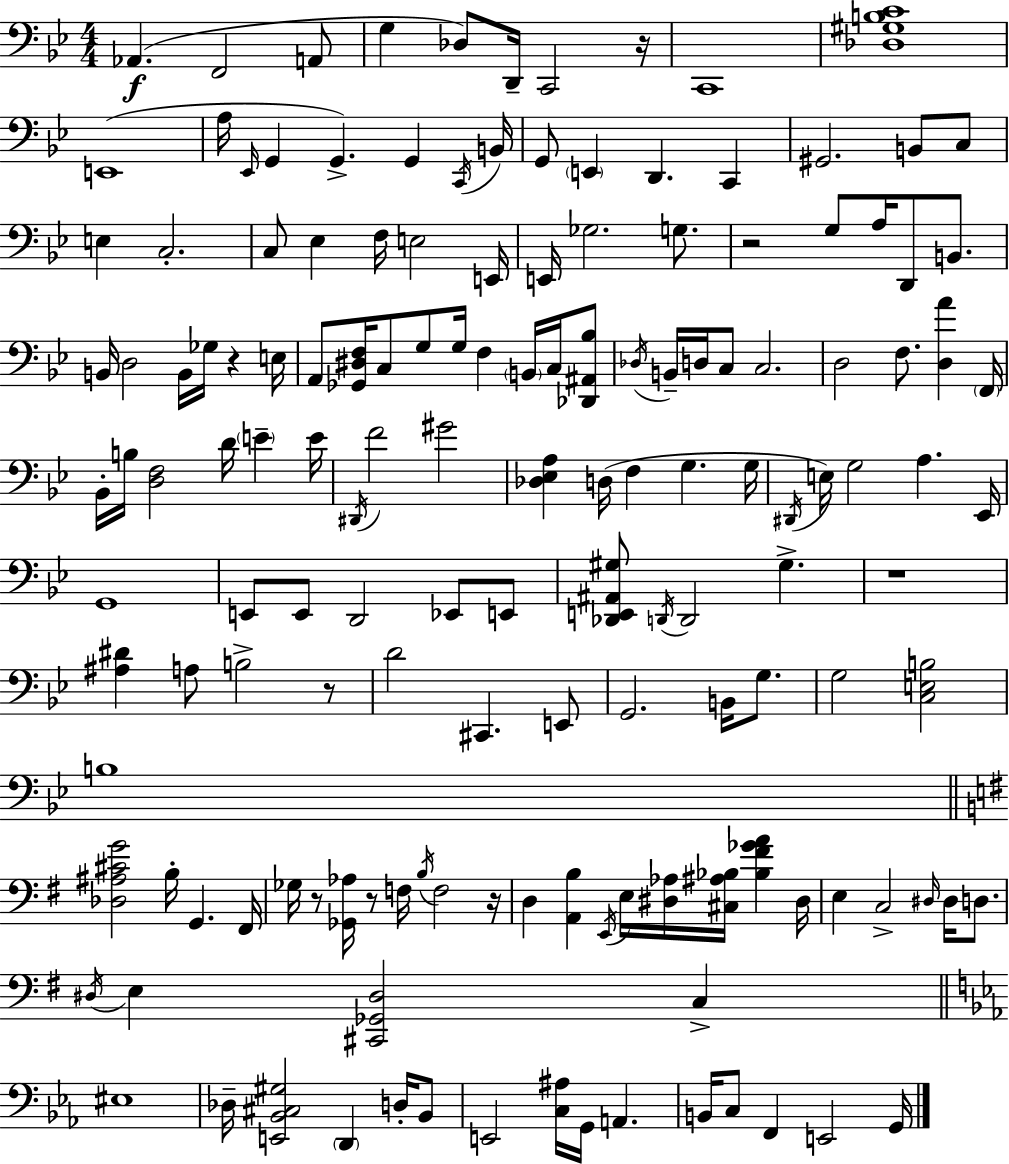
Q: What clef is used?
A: bass